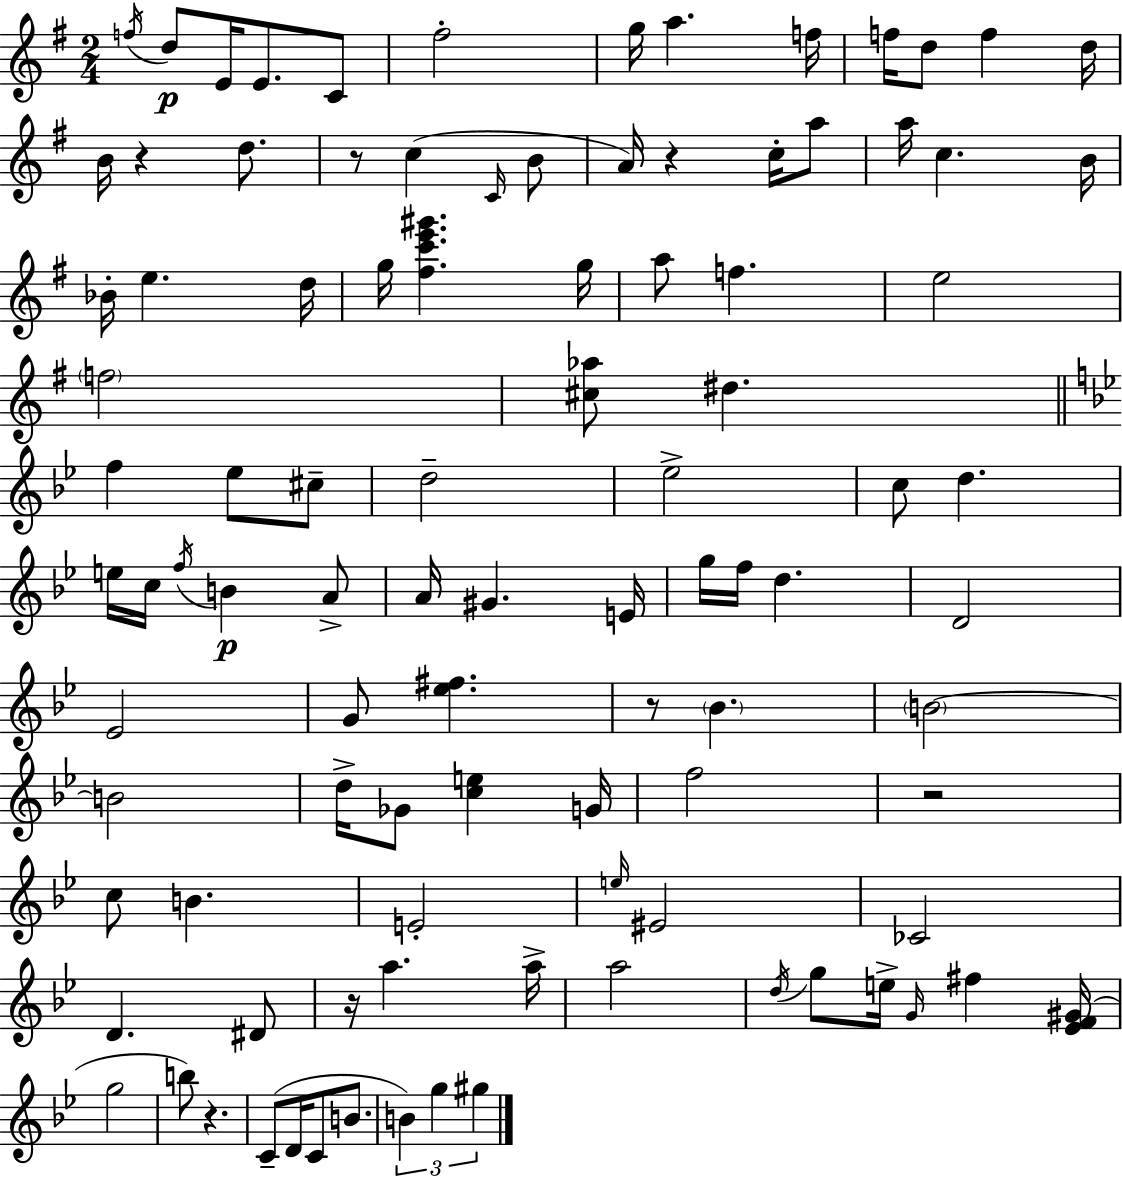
X:1
T:
M:2/4
L:1/8
K:G
{/=f/2} !p!d E/2 E3/2 C | .f4 | g/2 a3 =f/2 | =f/2 d =f2 d/2 |
B/2 z2 d3/2 | z (c2 {C/2} B | A/2) z2 .c/2 a | a/2 c3 B/2 |
._B/2 e3 d/2 | g/2 [fc'e'^g']3 =g/2 | a =f3 | e4 |
=f4 | [^c_a] ^d3 ||
K:Gm
f2 e !tenuto!^c | !tenuto!d4 | !accent!e4 | c d3 |
=e/2 c/2 {/f/2} !p!=B2 !accent!A | A/2 ^G3 =E/2 | g/2 f/2 d3 | D4 |
E4 | G [e^f]3 | z B3 | =B4- |
=B4 | !accent!d/2 _G [c=e]2 =G/2 | f4 | z4 |
c =B3 | .=E4 | {=e/2} ^E4 | _C4 |
D3 ^D | z/2 a3 !accent!a/2 | a4 | {/d/2} g !accent!=e/2 {G/2} ^f2 ([_E=F^G]/2 |
g4 | =b) z3 | (!tenuto!C D/2 C =B3/2 | (3=B2) g2 ^g2 |]